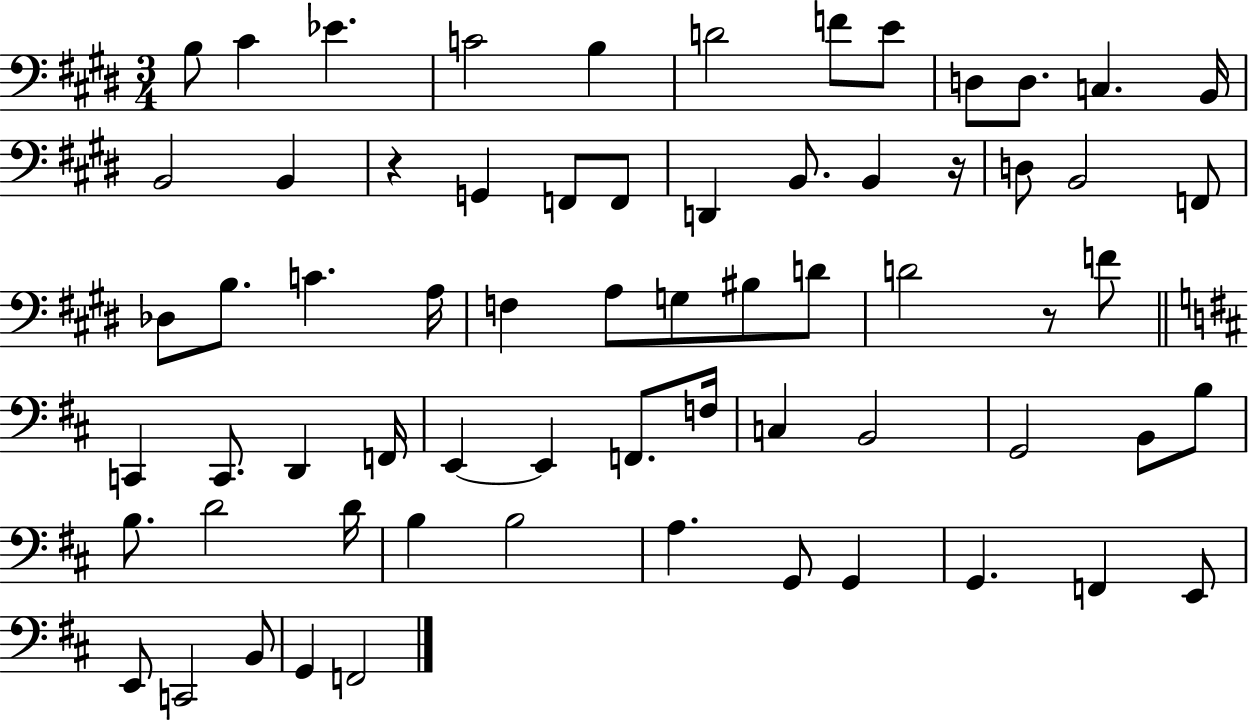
X:1
T:
M:3/4
L:1/8
K:E clef=bass
B, C2 _E3 | =C4 B,2 | =D4 =F E | =D, =D,3/2 =C,3 B,,/2 |
B,,4 B,,2 | z2 =G,,2 =F,, =F,, | =D,,2 B,,3/2 B,,2 z/2 | =D, B,,4 =F,, |
_D, B,3/2 =C3 A,/2 | =F,2 A, =G, ^B, =D | =D4 z =F ||
K:Bm clef=bass
=C,,2 =C,,3/2 D,,2 =F,,/2 | E,,2- E,,2 =F,,3/2 =F,/2 | =C,2 B,,4 | G,,4 B,, B, |
B,3/2 D4 D/2 | B,2 B,4 | A,3 G,, G,,2 | G,,3 =F,,2 E,, |
E,, =C,,4 B,, | G,,2 =F,,4 |]